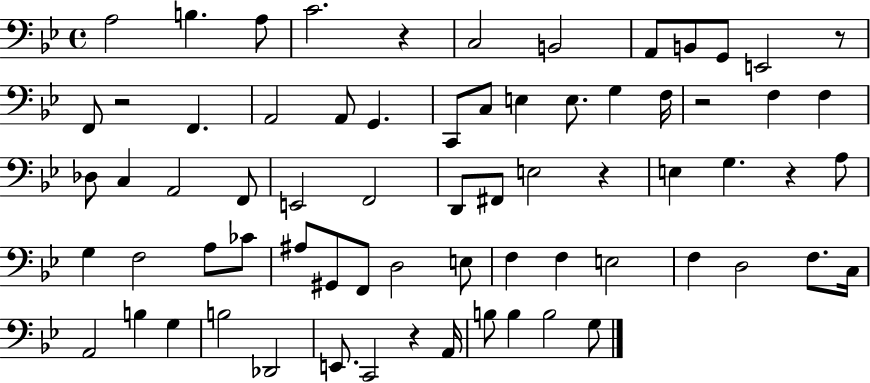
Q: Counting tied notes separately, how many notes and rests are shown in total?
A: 70